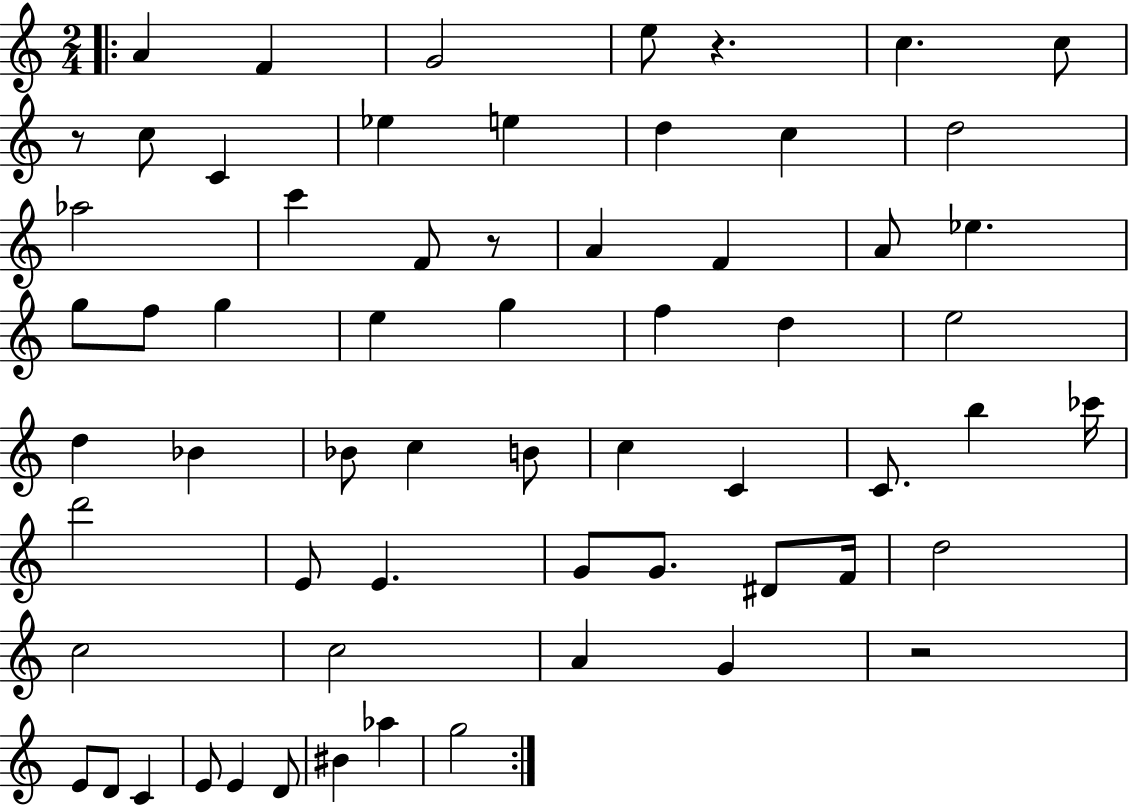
A4/q F4/q G4/h E5/e R/q. C5/q. C5/e R/e C5/e C4/q Eb5/q E5/q D5/q C5/q D5/h Ab5/h C6/q F4/e R/e A4/q F4/q A4/e Eb5/q. G5/e F5/e G5/q E5/q G5/q F5/q D5/q E5/h D5/q Bb4/q Bb4/e C5/q B4/e C5/q C4/q C4/e. B5/q Cb6/s D6/h E4/e E4/q. G4/e G4/e. D#4/e F4/s D5/h C5/h C5/h A4/q G4/q R/h E4/e D4/e C4/q E4/e E4/q D4/e B#4/q Ab5/q G5/h